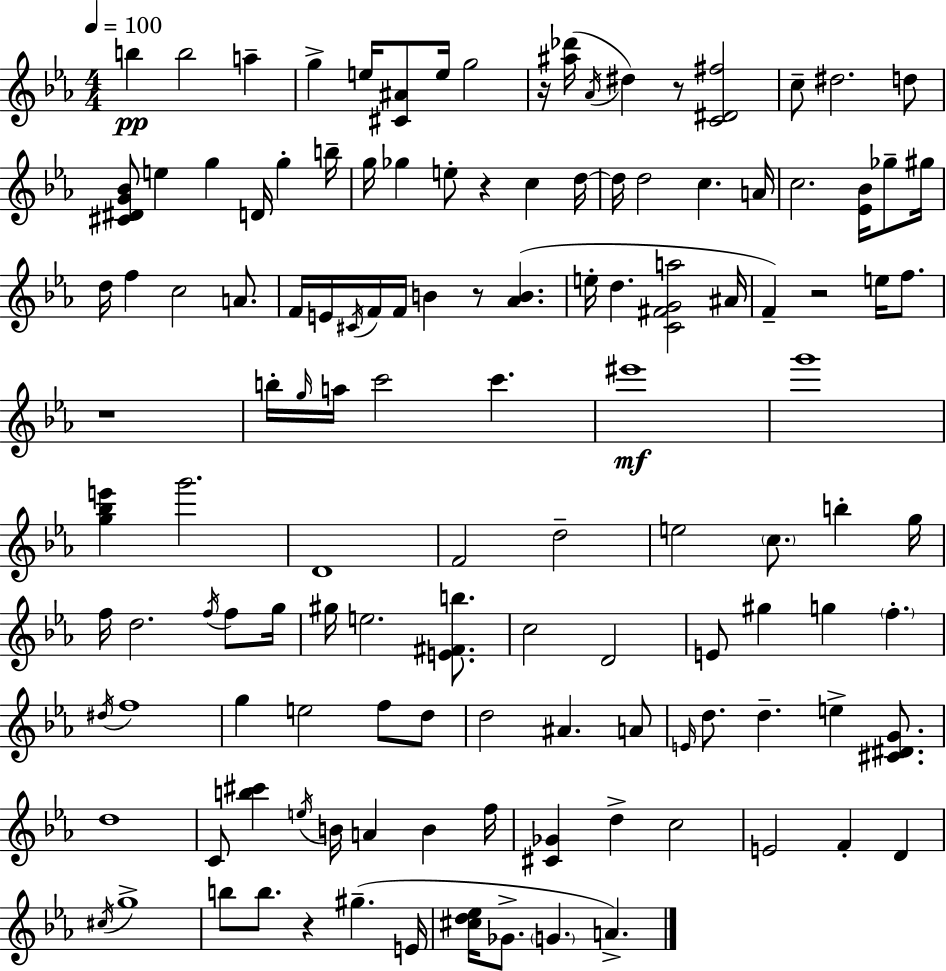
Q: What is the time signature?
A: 4/4